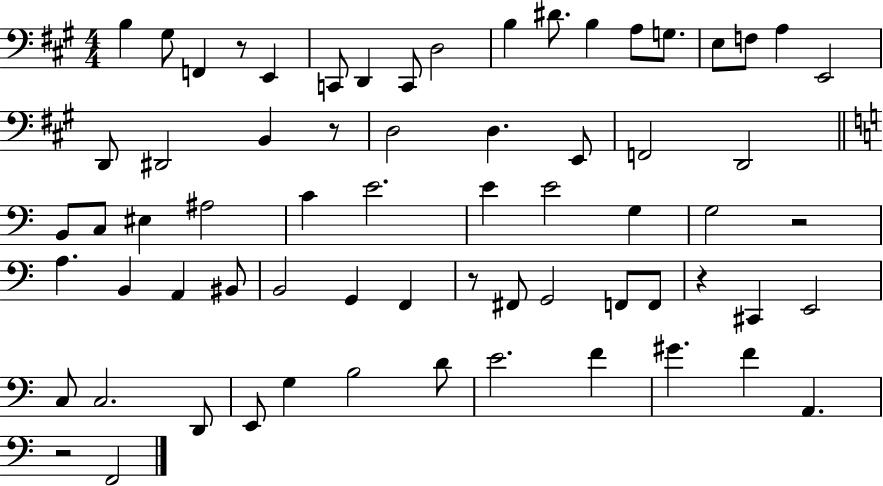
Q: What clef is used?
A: bass